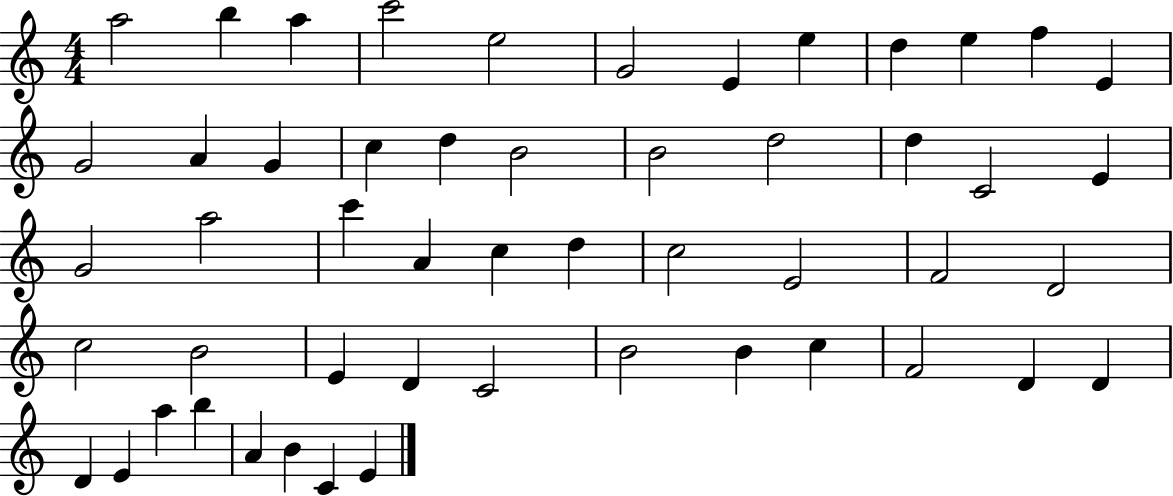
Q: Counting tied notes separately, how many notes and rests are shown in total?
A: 52